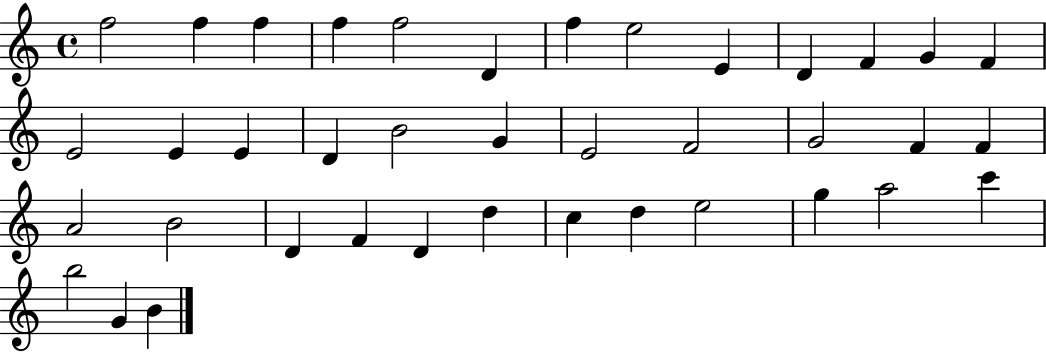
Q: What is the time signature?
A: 4/4